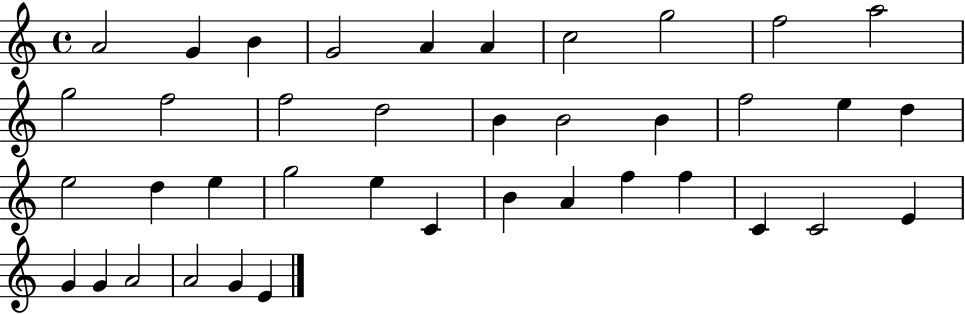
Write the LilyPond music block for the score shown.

{
  \clef treble
  \time 4/4
  \defaultTimeSignature
  \key c \major
  a'2 g'4 b'4 | g'2 a'4 a'4 | c''2 g''2 | f''2 a''2 | \break g''2 f''2 | f''2 d''2 | b'4 b'2 b'4 | f''2 e''4 d''4 | \break e''2 d''4 e''4 | g''2 e''4 c'4 | b'4 a'4 f''4 f''4 | c'4 c'2 e'4 | \break g'4 g'4 a'2 | a'2 g'4 e'4 | \bar "|."
}